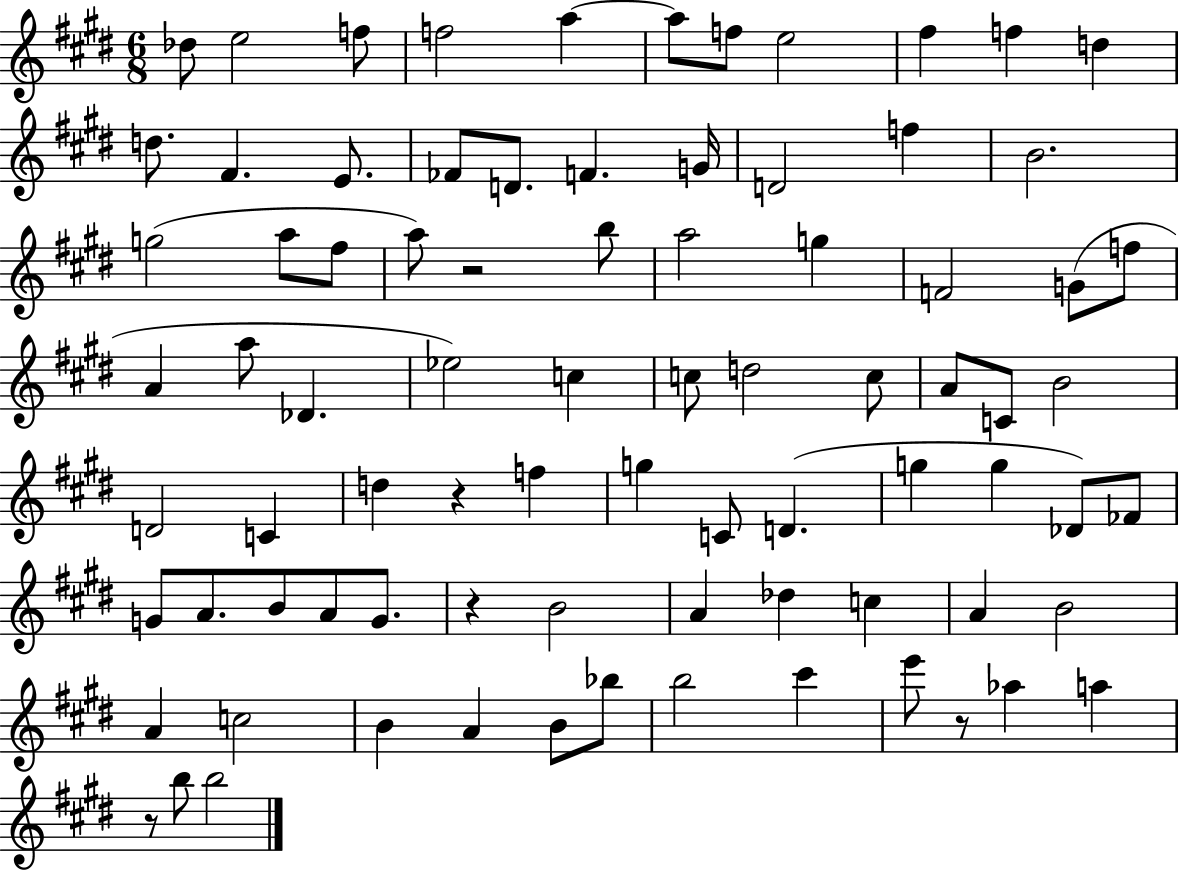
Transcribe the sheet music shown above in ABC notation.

X:1
T:
M:6/8
L:1/8
K:E
_d e4 =f | =f4 a2- | a =f e4 | f2 =f2 =d2 |
=d3/2 F3 E3/2 | _F =D3/2 =F3 =G/2 | =D4 =f2 | B6 |
(=g4 a f | a) z4 b | a4 =g2 | =F4 (=G =f |
A2 a _D3 | _e4) =c2 | =c =d4 =c | A =C B4 |
=D4 =C2 | =d2 z2 =f2 | =g2 =C (=D3 | =g2 =g2 _D) _F |
=G A3/2 B A =G3/2 | z2 B4 | A2 _d2 =c2 | A2 B4 |
A2 =c4 | B2 A2 B _b | b4 c'2 | e' z _a2 =a2 |
z b b4 |]